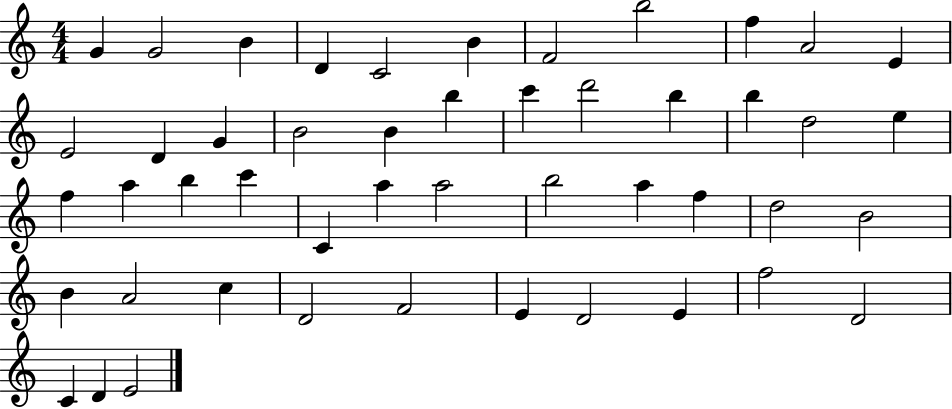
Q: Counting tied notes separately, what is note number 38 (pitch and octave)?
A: C5